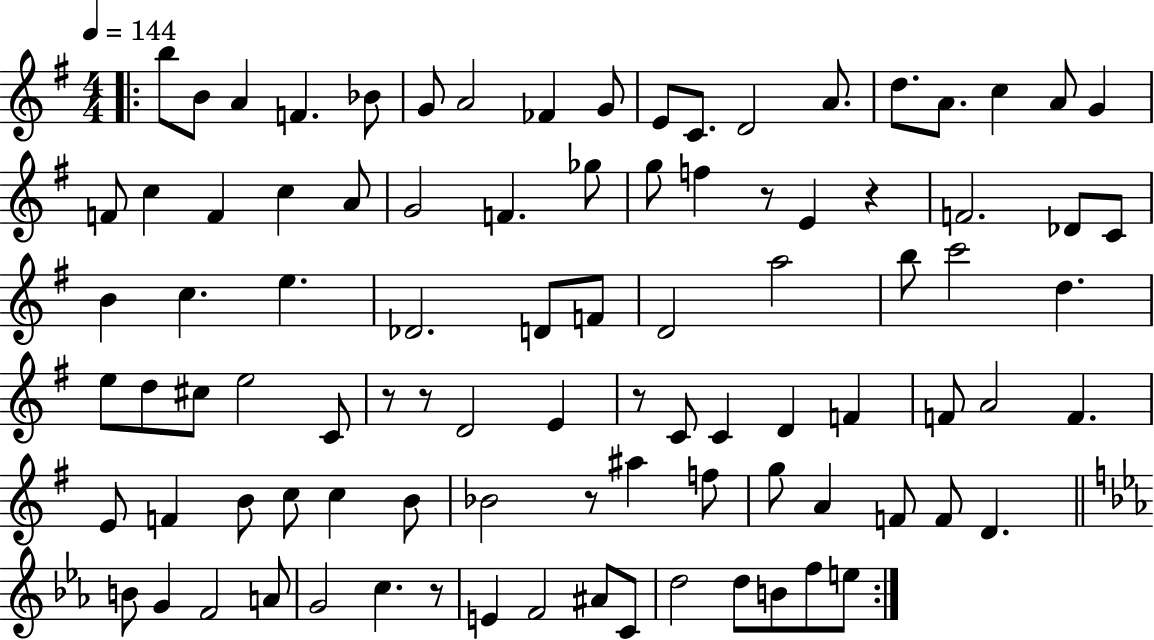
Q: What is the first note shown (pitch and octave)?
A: B5